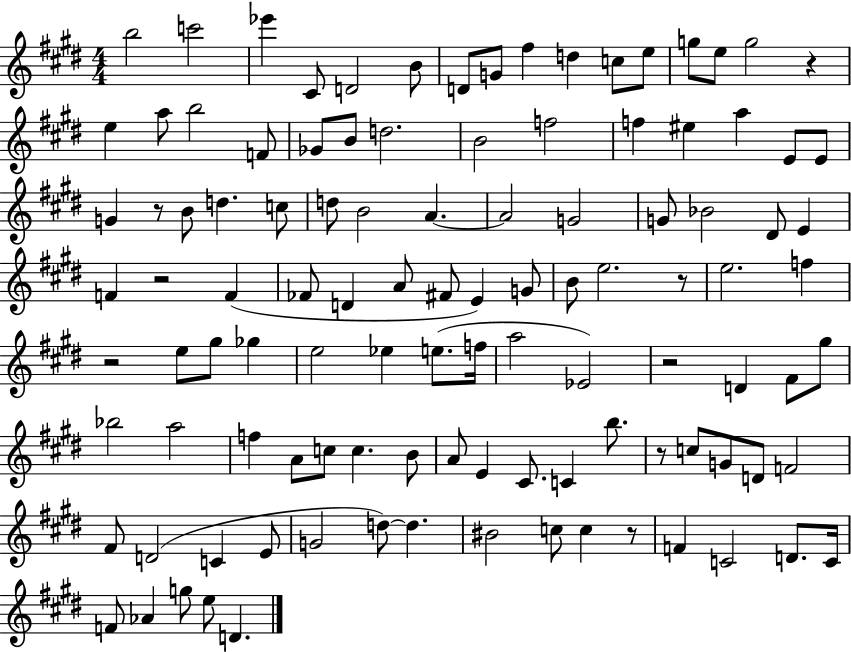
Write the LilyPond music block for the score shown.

{
  \clef treble
  \numericTimeSignature
  \time 4/4
  \key e \major
  b''2 c'''2 | ees'''4 cis'8 d'2 b'8 | d'8 g'8 fis''4 d''4 c''8 e''8 | g''8 e''8 g''2 r4 | \break e''4 a''8 b''2 f'8 | ges'8 b'8 d''2. | b'2 f''2 | f''4 eis''4 a''4 e'8 e'8 | \break g'4 r8 b'8 d''4. c''8 | d''8 b'2 a'4.~ | a'2 g'2 | g'8 bes'2 dis'8 e'4 | \break f'4 r2 f'4( | fes'8 d'4 a'8 fis'8 e'4) g'8 | b'8 e''2. r8 | e''2. f''4 | \break r2 e''8 gis''8 ges''4 | e''2 ees''4 e''8.( f''16 | a''2 ees'2) | r2 d'4 fis'8 gis''8 | \break bes''2 a''2 | f''4 a'8 c''8 c''4. b'8 | a'8 e'4 cis'8. c'4 b''8. | r8 c''8 g'8 d'8 f'2 | \break fis'8 d'2( c'4 e'8 | g'2 d''8~) d''4. | bis'2 c''8 c''4 r8 | f'4 c'2 d'8. c'16 | \break f'8 aes'4 g''8 e''8 d'4. | \bar "|."
}